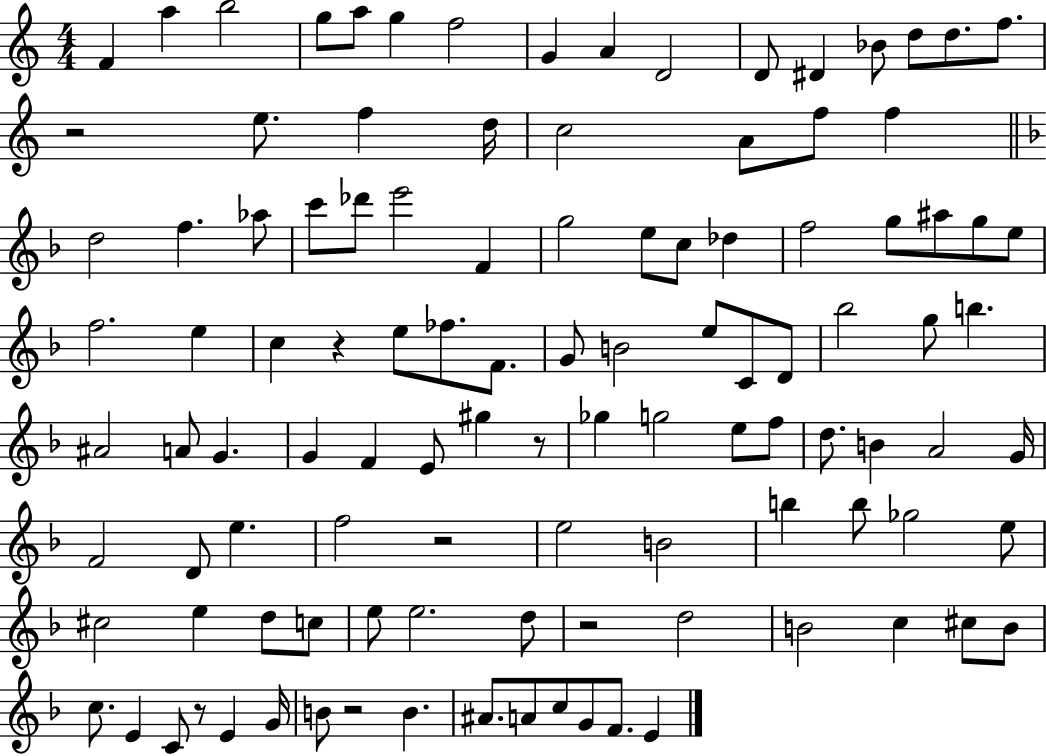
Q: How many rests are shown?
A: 7